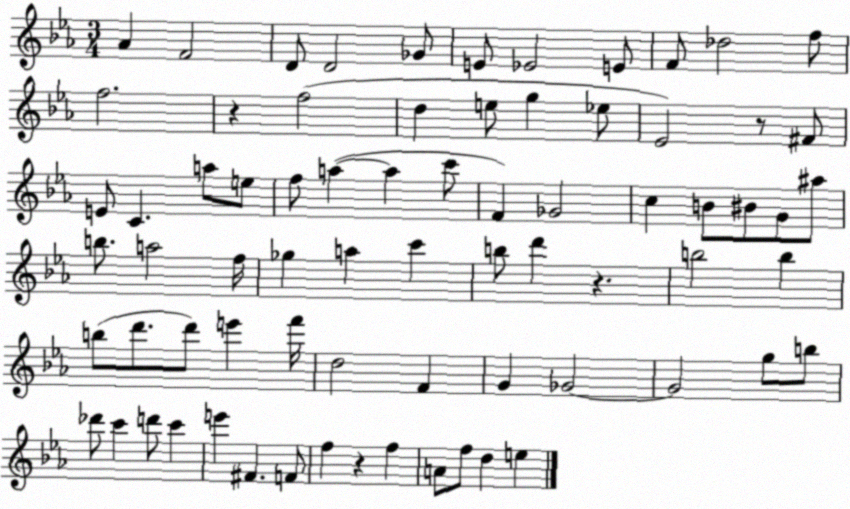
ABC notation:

X:1
T:
M:3/4
L:1/8
K:Eb
A2 F4 | D D4 _G | =E _E4 =E | F _d4 f |
f6 | z2 (f4 | d2 =e g2 _e | E4) z ^F |
=E C3 =a =e | f (=a2- =a2 c' | F2) _G4 | c2 =B ^B G ^a |
=b3/2 =a4 f/2 | _g2 =a2 c'2 | =b d'2 z3 | =b4 =b2 |
(=b d'3/2 d') =e'2 f'/2 | d4 F2 | G2 _G4- | _G4 =g =b |
_d' c'2 =d' c'2 | =e'2 ^F3 =F | f2 z2 f2 | =A f d2 =e2 |]